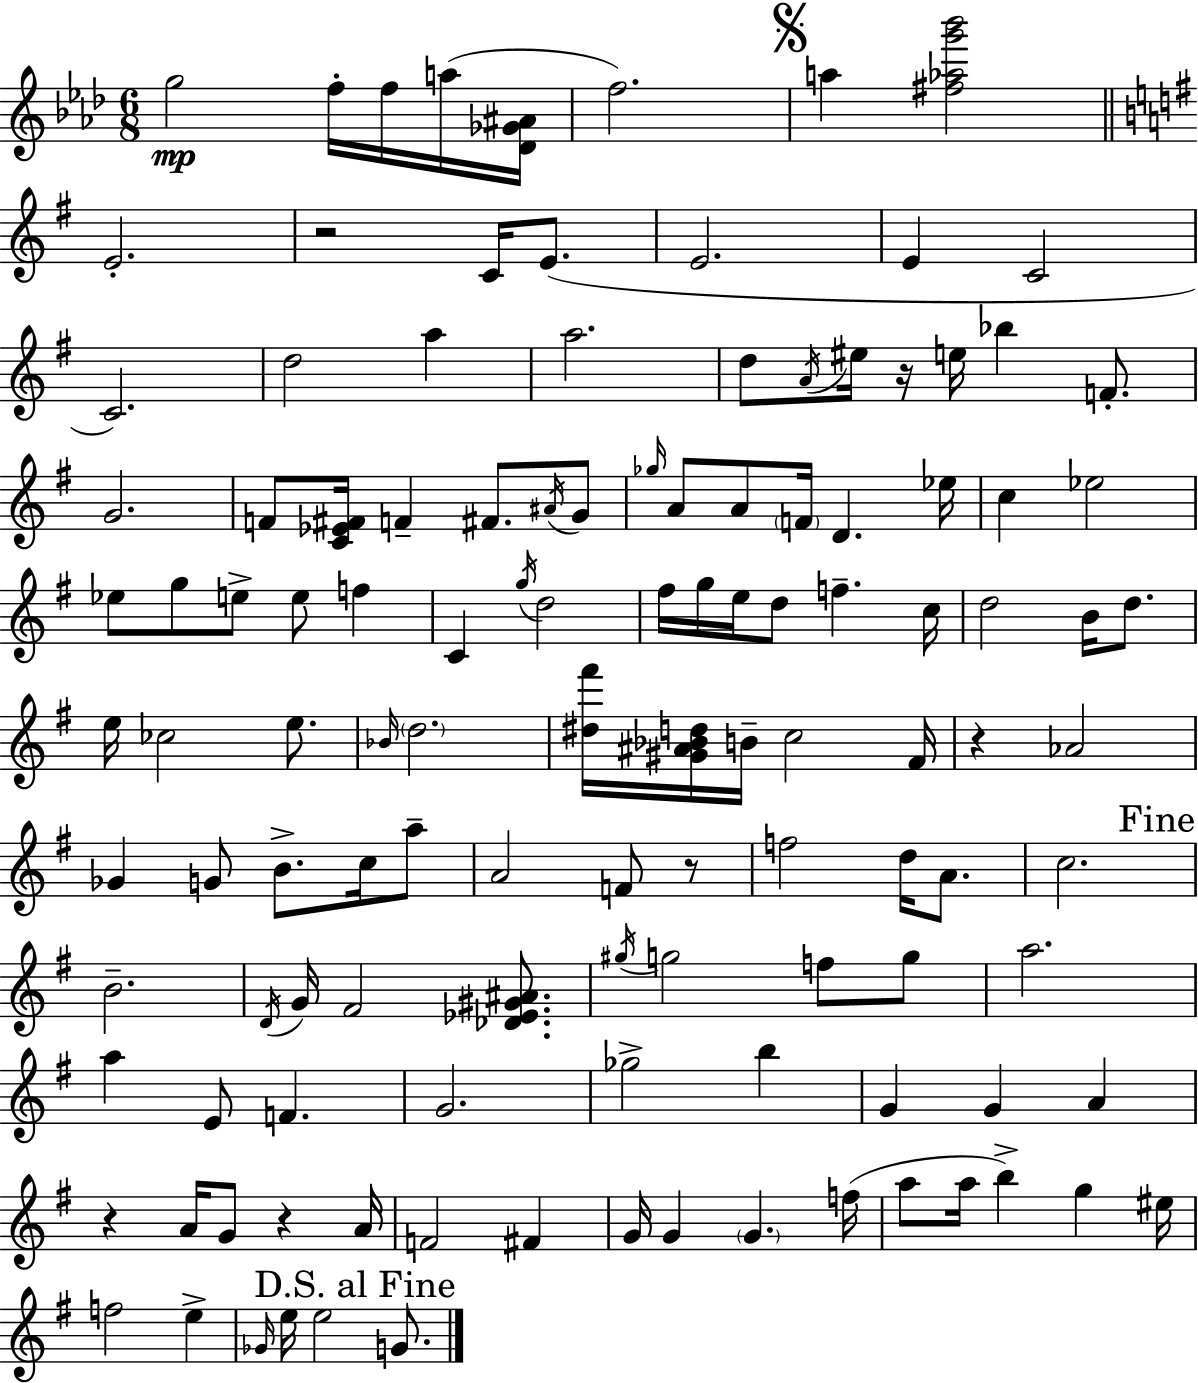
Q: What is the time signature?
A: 6/8